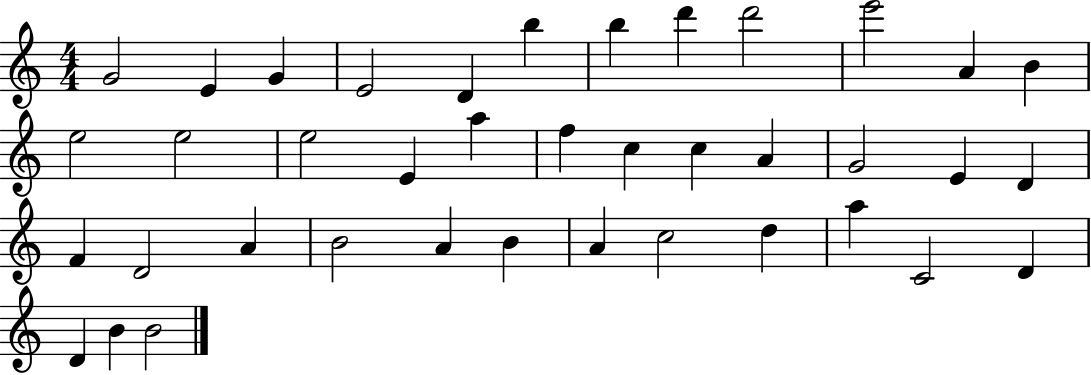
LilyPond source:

{
  \clef treble
  \numericTimeSignature
  \time 4/4
  \key c \major
  g'2 e'4 g'4 | e'2 d'4 b''4 | b''4 d'''4 d'''2 | e'''2 a'4 b'4 | \break e''2 e''2 | e''2 e'4 a''4 | f''4 c''4 c''4 a'4 | g'2 e'4 d'4 | \break f'4 d'2 a'4 | b'2 a'4 b'4 | a'4 c''2 d''4 | a''4 c'2 d'4 | \break d'4 b'4 b'2 | \bar "|."
}